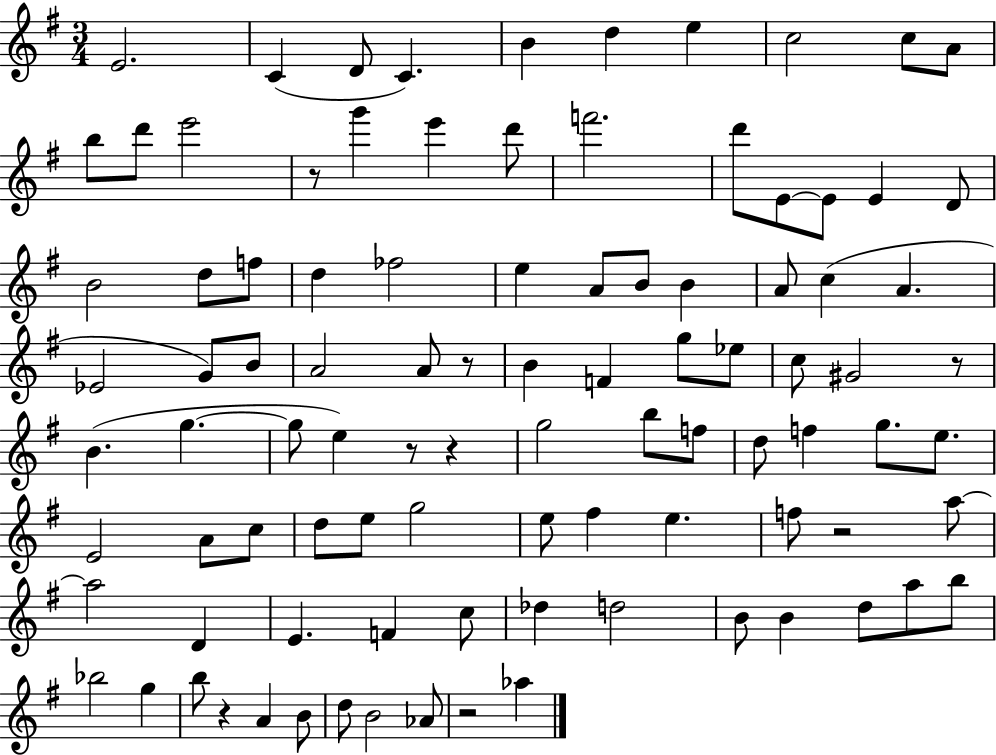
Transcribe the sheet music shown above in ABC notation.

X:1
T:
M:3/4
L:1/8
K:G
E6 | (C2 D C3) | B2 d2 e2 | c4 c A |
b d' e'4 | z g'2 e'2 d' | =f'6 | d' E- E E2 D |
B4 d =f | d2 _f4 | e2 A B B2 | A (c2 A3 |
_E4 G) B | A4 A z | B2 =F2 g _e | c ^G4 z |
(B3 g3- | g e2) z z2 | g4 b =f | d =f2 g3/2 e3/2 |
E4 A c | d e g4 | e f2 e3 | =f z4 a- |
a4 D2 | E3 =F2 c | _d2 =d4 | B B2 d a b |
_b4 g2 | b z2 A2 B | d B4 _A | z4 _a2 |]